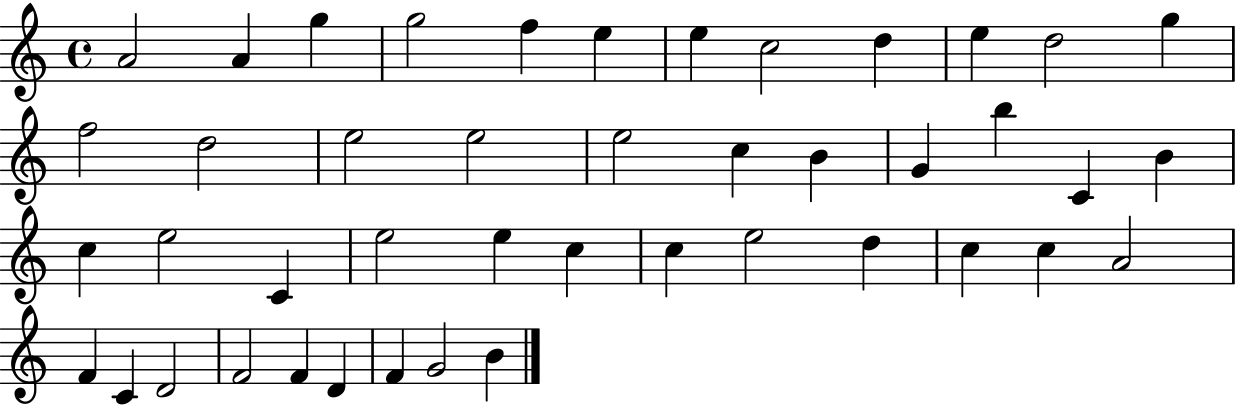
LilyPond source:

{
  \clef treble
  \time 4/4
  \defaultTimeSignature
  \key c \major
  a'2 a'4 g''4 | g''2 f''4 e''4 | e''4 c''2 d''4 | e''4 d''2 g''4 | \break f''2 d''2 | e''2 e''2 | e''2 c''4 b'4 | g'4 b''4 c'4 b'4 | \break c''4 e''2 c'4 | e''2 e''4 c''4 | c''4 e''2 d''4 | c''4 c''4 a'2 | \break f'4 c'4 d'2 | f'2 f'4 d'4 | f'4 g'2 b'4 | \bar "|."
}